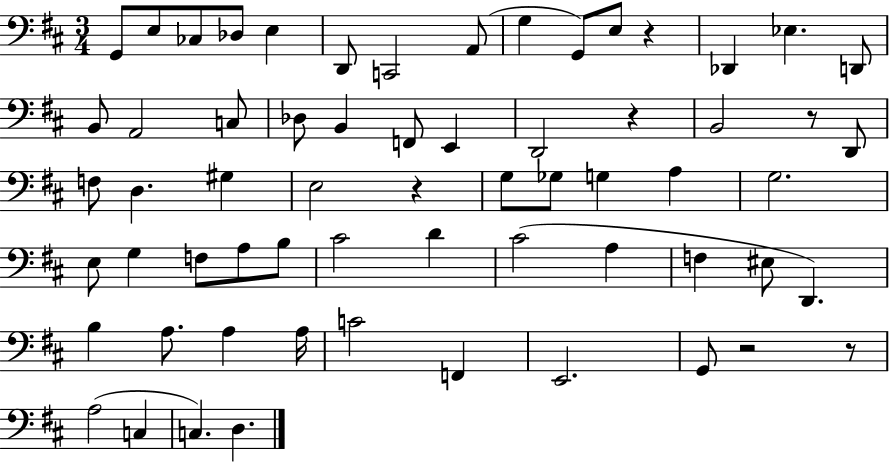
G2/e E3/e Cb3/e Db3/e E3/q D2/e C2/h A2/e G3/q G2/e E3/e R/q Db2/q Eb3/q. D2/e B2/e A2/h C3/e Db3/e B2/q F2/e E2/q D2/h R/q B2/h R/e D2/e F3/e D3/q. G#3/q E3/h R/q G3/e Gb3/e G3/q A3/q G3/h. E3/e G3/q F3/e A3/e B3/e C#4/h D4/q C#4/h A3/q F3/q E#3/e D2/q. B3/q A3/e. A3/q A3/s C4/h F2/q E2/h. G2/e R/h R/e A3/h C3/q C3/q. D3/q.